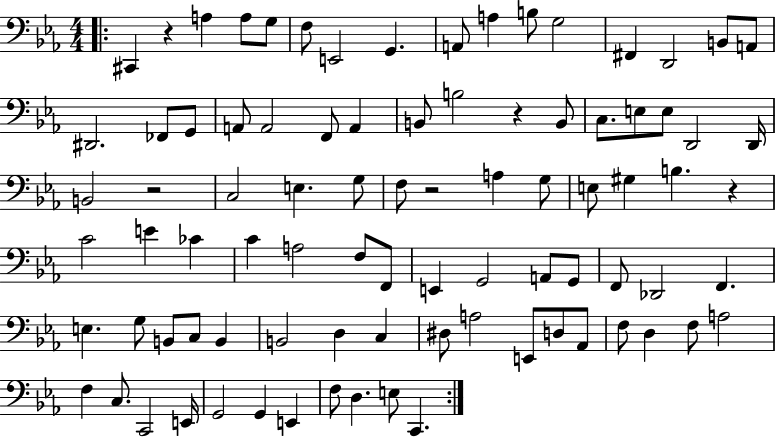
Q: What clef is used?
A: bass